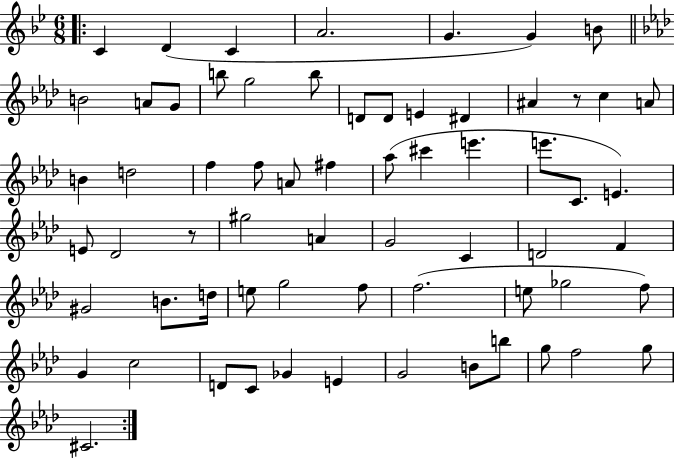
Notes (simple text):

C4/q D4/q C4/q A4/h. G4/q. G4/q B4/e B4/h A4/e G4/e B5/e G5/h B5/e D4/e D4/e E4/q D#4/q A#4/q R/e C5/q A4/e B4/q D5/h F5/q F5/e A4/e F#5/q Ab5/e C#6/q E6/q. E6/e. C4/e. E4/q. E4/e Db4/h R/e G#5/h A4/q G4/h C4/q D4/h F4/q G#4/h B4/e. D5/s E5/e G5/h F5/e F5/h. E5/e Gb5/h F5/e G4/q C5/h D4/e C4/e Gb4/q E4/q G4/h B4/e B5/e G5/e F5/h G5/e C#4/h.